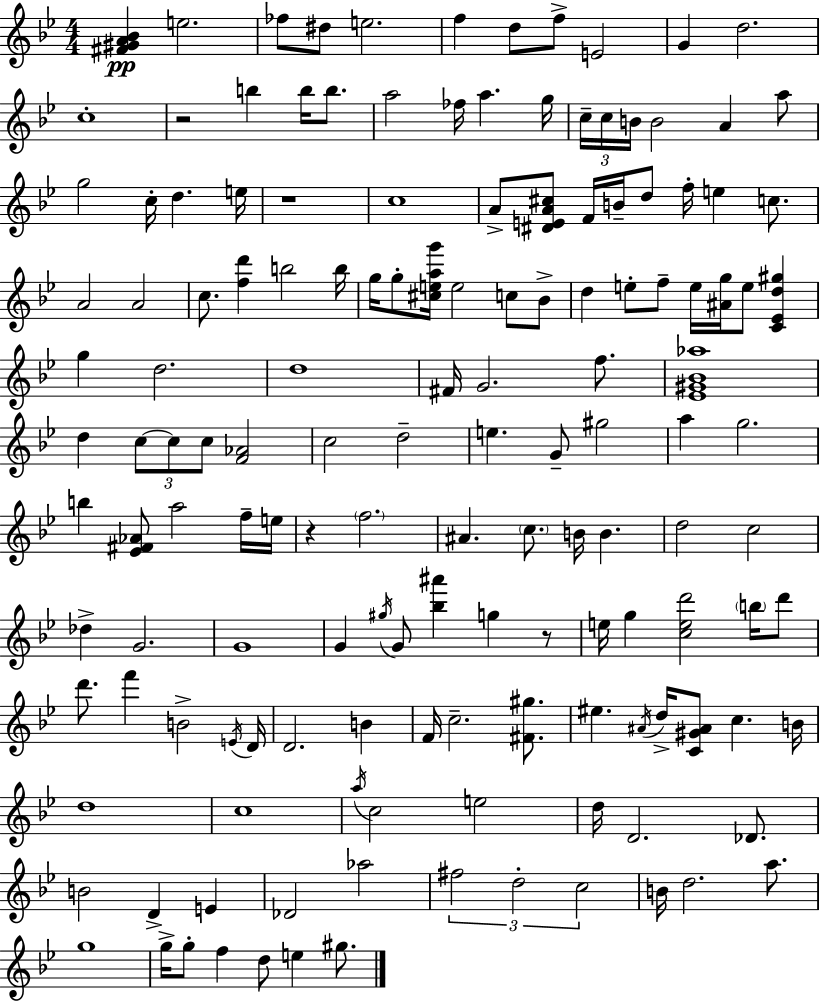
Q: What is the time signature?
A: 4/4